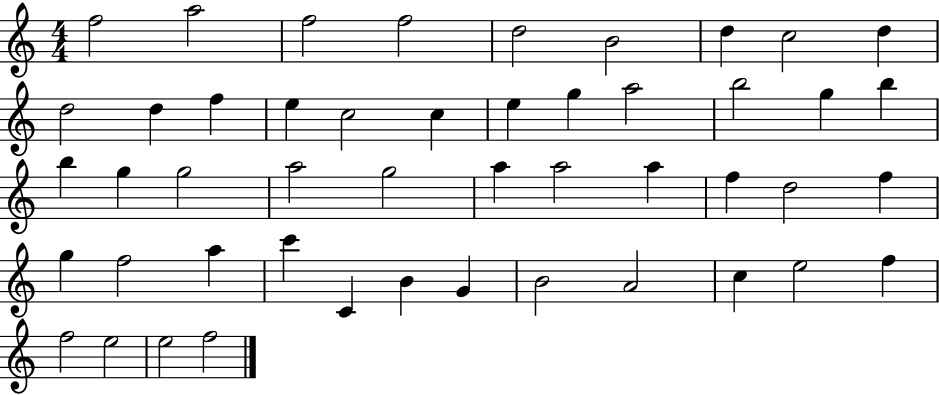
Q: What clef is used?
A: treble